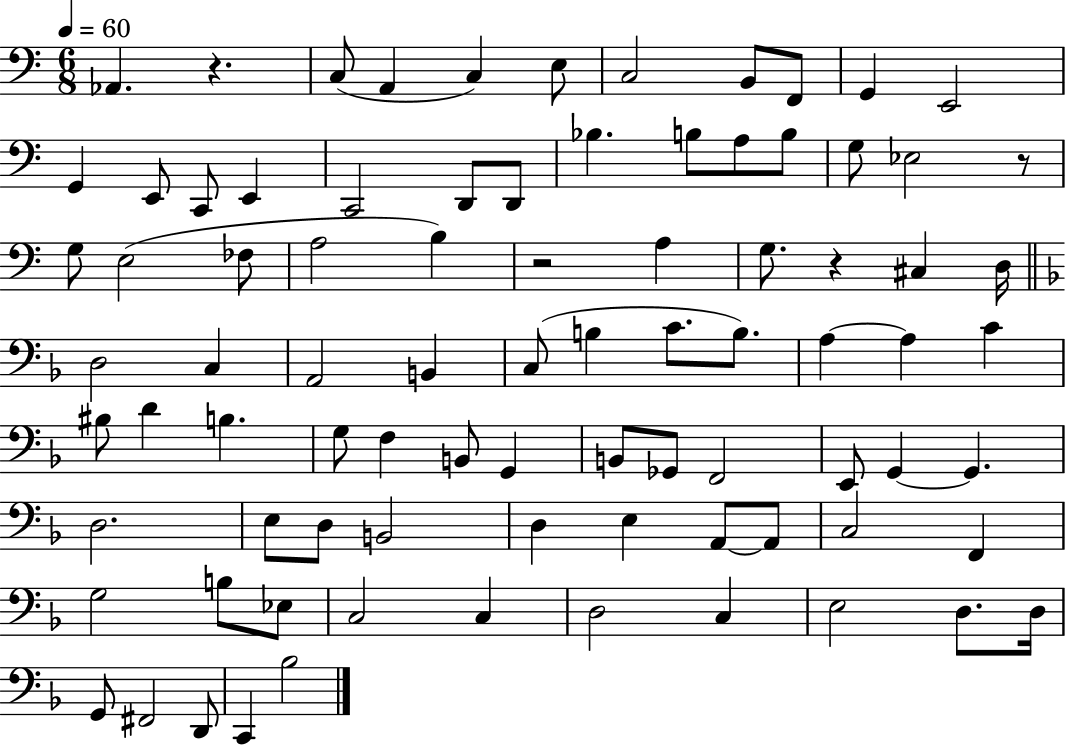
{
  \clef bass
  \numericTimeSignature
  \time 6/8
  \key c \major
  \tempo 4 = 60
  aes,4. r4. | c8( a,4 c4) e8 | c2 b,8 f,8 | g,4 e,2 | \break g,4 e,8 c,8 e,4 | c,2 d,8 d,8 | bes4. b8 a8 b8 | g8 ees2 r8 | \break g8 e2( fes8 | a2 b4) | r2 a4 | g8. r4 cis4 d16 | \break \bar "||" \break \key f \major d2 c4 | a,2 b,4 | c8( b4 c'8. b8.) | a4~ a4 c'4 | \break bis8 d'4 b4. | g8 f4 b,8 g,4 | b,8 ges,8 f,2 | e,8 g,4~ g,4. | \break d2. | e8 d8 b,2 | d4 e4 a,8~ a,8 | c2 f,4 | \break g2 b8 ees8 | c2 c4 | d2 c4 | e2 d8. d16 | \break g,8 fis,2 d,8 | c,4 bes2 | \bar "|."
}